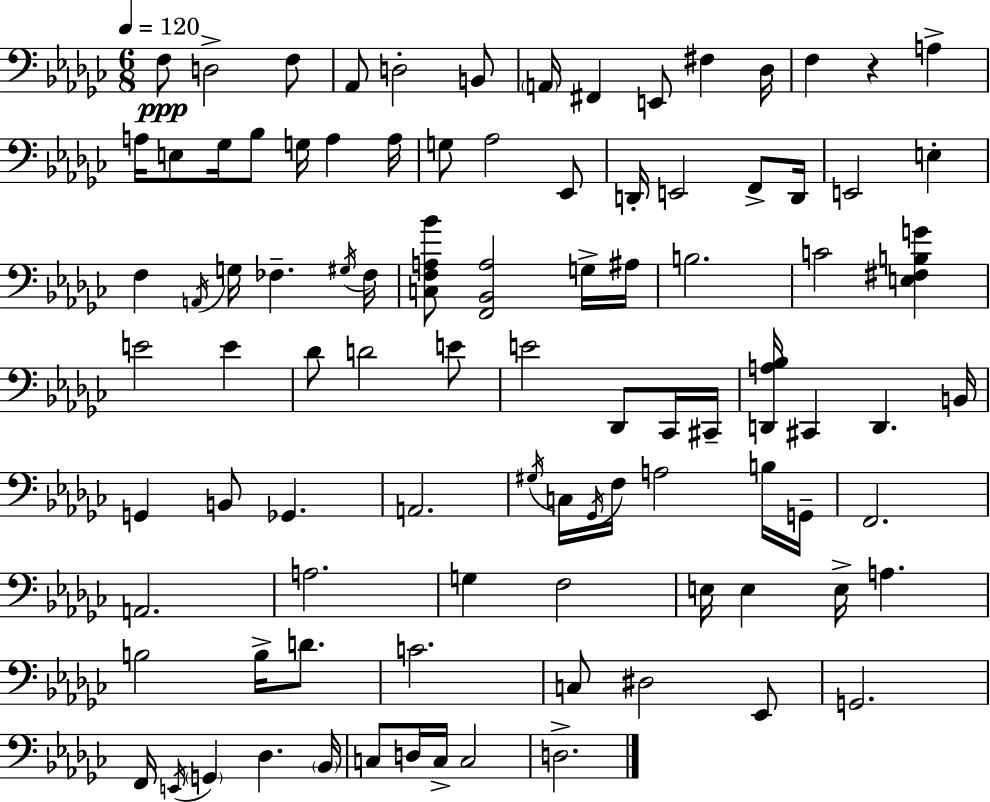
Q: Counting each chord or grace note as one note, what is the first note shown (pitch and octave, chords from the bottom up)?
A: F3